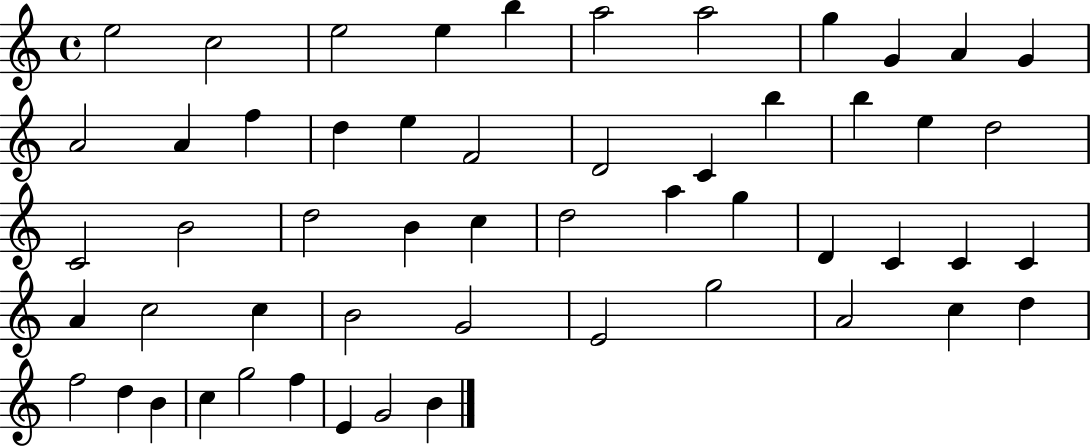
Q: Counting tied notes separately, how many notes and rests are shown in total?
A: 54